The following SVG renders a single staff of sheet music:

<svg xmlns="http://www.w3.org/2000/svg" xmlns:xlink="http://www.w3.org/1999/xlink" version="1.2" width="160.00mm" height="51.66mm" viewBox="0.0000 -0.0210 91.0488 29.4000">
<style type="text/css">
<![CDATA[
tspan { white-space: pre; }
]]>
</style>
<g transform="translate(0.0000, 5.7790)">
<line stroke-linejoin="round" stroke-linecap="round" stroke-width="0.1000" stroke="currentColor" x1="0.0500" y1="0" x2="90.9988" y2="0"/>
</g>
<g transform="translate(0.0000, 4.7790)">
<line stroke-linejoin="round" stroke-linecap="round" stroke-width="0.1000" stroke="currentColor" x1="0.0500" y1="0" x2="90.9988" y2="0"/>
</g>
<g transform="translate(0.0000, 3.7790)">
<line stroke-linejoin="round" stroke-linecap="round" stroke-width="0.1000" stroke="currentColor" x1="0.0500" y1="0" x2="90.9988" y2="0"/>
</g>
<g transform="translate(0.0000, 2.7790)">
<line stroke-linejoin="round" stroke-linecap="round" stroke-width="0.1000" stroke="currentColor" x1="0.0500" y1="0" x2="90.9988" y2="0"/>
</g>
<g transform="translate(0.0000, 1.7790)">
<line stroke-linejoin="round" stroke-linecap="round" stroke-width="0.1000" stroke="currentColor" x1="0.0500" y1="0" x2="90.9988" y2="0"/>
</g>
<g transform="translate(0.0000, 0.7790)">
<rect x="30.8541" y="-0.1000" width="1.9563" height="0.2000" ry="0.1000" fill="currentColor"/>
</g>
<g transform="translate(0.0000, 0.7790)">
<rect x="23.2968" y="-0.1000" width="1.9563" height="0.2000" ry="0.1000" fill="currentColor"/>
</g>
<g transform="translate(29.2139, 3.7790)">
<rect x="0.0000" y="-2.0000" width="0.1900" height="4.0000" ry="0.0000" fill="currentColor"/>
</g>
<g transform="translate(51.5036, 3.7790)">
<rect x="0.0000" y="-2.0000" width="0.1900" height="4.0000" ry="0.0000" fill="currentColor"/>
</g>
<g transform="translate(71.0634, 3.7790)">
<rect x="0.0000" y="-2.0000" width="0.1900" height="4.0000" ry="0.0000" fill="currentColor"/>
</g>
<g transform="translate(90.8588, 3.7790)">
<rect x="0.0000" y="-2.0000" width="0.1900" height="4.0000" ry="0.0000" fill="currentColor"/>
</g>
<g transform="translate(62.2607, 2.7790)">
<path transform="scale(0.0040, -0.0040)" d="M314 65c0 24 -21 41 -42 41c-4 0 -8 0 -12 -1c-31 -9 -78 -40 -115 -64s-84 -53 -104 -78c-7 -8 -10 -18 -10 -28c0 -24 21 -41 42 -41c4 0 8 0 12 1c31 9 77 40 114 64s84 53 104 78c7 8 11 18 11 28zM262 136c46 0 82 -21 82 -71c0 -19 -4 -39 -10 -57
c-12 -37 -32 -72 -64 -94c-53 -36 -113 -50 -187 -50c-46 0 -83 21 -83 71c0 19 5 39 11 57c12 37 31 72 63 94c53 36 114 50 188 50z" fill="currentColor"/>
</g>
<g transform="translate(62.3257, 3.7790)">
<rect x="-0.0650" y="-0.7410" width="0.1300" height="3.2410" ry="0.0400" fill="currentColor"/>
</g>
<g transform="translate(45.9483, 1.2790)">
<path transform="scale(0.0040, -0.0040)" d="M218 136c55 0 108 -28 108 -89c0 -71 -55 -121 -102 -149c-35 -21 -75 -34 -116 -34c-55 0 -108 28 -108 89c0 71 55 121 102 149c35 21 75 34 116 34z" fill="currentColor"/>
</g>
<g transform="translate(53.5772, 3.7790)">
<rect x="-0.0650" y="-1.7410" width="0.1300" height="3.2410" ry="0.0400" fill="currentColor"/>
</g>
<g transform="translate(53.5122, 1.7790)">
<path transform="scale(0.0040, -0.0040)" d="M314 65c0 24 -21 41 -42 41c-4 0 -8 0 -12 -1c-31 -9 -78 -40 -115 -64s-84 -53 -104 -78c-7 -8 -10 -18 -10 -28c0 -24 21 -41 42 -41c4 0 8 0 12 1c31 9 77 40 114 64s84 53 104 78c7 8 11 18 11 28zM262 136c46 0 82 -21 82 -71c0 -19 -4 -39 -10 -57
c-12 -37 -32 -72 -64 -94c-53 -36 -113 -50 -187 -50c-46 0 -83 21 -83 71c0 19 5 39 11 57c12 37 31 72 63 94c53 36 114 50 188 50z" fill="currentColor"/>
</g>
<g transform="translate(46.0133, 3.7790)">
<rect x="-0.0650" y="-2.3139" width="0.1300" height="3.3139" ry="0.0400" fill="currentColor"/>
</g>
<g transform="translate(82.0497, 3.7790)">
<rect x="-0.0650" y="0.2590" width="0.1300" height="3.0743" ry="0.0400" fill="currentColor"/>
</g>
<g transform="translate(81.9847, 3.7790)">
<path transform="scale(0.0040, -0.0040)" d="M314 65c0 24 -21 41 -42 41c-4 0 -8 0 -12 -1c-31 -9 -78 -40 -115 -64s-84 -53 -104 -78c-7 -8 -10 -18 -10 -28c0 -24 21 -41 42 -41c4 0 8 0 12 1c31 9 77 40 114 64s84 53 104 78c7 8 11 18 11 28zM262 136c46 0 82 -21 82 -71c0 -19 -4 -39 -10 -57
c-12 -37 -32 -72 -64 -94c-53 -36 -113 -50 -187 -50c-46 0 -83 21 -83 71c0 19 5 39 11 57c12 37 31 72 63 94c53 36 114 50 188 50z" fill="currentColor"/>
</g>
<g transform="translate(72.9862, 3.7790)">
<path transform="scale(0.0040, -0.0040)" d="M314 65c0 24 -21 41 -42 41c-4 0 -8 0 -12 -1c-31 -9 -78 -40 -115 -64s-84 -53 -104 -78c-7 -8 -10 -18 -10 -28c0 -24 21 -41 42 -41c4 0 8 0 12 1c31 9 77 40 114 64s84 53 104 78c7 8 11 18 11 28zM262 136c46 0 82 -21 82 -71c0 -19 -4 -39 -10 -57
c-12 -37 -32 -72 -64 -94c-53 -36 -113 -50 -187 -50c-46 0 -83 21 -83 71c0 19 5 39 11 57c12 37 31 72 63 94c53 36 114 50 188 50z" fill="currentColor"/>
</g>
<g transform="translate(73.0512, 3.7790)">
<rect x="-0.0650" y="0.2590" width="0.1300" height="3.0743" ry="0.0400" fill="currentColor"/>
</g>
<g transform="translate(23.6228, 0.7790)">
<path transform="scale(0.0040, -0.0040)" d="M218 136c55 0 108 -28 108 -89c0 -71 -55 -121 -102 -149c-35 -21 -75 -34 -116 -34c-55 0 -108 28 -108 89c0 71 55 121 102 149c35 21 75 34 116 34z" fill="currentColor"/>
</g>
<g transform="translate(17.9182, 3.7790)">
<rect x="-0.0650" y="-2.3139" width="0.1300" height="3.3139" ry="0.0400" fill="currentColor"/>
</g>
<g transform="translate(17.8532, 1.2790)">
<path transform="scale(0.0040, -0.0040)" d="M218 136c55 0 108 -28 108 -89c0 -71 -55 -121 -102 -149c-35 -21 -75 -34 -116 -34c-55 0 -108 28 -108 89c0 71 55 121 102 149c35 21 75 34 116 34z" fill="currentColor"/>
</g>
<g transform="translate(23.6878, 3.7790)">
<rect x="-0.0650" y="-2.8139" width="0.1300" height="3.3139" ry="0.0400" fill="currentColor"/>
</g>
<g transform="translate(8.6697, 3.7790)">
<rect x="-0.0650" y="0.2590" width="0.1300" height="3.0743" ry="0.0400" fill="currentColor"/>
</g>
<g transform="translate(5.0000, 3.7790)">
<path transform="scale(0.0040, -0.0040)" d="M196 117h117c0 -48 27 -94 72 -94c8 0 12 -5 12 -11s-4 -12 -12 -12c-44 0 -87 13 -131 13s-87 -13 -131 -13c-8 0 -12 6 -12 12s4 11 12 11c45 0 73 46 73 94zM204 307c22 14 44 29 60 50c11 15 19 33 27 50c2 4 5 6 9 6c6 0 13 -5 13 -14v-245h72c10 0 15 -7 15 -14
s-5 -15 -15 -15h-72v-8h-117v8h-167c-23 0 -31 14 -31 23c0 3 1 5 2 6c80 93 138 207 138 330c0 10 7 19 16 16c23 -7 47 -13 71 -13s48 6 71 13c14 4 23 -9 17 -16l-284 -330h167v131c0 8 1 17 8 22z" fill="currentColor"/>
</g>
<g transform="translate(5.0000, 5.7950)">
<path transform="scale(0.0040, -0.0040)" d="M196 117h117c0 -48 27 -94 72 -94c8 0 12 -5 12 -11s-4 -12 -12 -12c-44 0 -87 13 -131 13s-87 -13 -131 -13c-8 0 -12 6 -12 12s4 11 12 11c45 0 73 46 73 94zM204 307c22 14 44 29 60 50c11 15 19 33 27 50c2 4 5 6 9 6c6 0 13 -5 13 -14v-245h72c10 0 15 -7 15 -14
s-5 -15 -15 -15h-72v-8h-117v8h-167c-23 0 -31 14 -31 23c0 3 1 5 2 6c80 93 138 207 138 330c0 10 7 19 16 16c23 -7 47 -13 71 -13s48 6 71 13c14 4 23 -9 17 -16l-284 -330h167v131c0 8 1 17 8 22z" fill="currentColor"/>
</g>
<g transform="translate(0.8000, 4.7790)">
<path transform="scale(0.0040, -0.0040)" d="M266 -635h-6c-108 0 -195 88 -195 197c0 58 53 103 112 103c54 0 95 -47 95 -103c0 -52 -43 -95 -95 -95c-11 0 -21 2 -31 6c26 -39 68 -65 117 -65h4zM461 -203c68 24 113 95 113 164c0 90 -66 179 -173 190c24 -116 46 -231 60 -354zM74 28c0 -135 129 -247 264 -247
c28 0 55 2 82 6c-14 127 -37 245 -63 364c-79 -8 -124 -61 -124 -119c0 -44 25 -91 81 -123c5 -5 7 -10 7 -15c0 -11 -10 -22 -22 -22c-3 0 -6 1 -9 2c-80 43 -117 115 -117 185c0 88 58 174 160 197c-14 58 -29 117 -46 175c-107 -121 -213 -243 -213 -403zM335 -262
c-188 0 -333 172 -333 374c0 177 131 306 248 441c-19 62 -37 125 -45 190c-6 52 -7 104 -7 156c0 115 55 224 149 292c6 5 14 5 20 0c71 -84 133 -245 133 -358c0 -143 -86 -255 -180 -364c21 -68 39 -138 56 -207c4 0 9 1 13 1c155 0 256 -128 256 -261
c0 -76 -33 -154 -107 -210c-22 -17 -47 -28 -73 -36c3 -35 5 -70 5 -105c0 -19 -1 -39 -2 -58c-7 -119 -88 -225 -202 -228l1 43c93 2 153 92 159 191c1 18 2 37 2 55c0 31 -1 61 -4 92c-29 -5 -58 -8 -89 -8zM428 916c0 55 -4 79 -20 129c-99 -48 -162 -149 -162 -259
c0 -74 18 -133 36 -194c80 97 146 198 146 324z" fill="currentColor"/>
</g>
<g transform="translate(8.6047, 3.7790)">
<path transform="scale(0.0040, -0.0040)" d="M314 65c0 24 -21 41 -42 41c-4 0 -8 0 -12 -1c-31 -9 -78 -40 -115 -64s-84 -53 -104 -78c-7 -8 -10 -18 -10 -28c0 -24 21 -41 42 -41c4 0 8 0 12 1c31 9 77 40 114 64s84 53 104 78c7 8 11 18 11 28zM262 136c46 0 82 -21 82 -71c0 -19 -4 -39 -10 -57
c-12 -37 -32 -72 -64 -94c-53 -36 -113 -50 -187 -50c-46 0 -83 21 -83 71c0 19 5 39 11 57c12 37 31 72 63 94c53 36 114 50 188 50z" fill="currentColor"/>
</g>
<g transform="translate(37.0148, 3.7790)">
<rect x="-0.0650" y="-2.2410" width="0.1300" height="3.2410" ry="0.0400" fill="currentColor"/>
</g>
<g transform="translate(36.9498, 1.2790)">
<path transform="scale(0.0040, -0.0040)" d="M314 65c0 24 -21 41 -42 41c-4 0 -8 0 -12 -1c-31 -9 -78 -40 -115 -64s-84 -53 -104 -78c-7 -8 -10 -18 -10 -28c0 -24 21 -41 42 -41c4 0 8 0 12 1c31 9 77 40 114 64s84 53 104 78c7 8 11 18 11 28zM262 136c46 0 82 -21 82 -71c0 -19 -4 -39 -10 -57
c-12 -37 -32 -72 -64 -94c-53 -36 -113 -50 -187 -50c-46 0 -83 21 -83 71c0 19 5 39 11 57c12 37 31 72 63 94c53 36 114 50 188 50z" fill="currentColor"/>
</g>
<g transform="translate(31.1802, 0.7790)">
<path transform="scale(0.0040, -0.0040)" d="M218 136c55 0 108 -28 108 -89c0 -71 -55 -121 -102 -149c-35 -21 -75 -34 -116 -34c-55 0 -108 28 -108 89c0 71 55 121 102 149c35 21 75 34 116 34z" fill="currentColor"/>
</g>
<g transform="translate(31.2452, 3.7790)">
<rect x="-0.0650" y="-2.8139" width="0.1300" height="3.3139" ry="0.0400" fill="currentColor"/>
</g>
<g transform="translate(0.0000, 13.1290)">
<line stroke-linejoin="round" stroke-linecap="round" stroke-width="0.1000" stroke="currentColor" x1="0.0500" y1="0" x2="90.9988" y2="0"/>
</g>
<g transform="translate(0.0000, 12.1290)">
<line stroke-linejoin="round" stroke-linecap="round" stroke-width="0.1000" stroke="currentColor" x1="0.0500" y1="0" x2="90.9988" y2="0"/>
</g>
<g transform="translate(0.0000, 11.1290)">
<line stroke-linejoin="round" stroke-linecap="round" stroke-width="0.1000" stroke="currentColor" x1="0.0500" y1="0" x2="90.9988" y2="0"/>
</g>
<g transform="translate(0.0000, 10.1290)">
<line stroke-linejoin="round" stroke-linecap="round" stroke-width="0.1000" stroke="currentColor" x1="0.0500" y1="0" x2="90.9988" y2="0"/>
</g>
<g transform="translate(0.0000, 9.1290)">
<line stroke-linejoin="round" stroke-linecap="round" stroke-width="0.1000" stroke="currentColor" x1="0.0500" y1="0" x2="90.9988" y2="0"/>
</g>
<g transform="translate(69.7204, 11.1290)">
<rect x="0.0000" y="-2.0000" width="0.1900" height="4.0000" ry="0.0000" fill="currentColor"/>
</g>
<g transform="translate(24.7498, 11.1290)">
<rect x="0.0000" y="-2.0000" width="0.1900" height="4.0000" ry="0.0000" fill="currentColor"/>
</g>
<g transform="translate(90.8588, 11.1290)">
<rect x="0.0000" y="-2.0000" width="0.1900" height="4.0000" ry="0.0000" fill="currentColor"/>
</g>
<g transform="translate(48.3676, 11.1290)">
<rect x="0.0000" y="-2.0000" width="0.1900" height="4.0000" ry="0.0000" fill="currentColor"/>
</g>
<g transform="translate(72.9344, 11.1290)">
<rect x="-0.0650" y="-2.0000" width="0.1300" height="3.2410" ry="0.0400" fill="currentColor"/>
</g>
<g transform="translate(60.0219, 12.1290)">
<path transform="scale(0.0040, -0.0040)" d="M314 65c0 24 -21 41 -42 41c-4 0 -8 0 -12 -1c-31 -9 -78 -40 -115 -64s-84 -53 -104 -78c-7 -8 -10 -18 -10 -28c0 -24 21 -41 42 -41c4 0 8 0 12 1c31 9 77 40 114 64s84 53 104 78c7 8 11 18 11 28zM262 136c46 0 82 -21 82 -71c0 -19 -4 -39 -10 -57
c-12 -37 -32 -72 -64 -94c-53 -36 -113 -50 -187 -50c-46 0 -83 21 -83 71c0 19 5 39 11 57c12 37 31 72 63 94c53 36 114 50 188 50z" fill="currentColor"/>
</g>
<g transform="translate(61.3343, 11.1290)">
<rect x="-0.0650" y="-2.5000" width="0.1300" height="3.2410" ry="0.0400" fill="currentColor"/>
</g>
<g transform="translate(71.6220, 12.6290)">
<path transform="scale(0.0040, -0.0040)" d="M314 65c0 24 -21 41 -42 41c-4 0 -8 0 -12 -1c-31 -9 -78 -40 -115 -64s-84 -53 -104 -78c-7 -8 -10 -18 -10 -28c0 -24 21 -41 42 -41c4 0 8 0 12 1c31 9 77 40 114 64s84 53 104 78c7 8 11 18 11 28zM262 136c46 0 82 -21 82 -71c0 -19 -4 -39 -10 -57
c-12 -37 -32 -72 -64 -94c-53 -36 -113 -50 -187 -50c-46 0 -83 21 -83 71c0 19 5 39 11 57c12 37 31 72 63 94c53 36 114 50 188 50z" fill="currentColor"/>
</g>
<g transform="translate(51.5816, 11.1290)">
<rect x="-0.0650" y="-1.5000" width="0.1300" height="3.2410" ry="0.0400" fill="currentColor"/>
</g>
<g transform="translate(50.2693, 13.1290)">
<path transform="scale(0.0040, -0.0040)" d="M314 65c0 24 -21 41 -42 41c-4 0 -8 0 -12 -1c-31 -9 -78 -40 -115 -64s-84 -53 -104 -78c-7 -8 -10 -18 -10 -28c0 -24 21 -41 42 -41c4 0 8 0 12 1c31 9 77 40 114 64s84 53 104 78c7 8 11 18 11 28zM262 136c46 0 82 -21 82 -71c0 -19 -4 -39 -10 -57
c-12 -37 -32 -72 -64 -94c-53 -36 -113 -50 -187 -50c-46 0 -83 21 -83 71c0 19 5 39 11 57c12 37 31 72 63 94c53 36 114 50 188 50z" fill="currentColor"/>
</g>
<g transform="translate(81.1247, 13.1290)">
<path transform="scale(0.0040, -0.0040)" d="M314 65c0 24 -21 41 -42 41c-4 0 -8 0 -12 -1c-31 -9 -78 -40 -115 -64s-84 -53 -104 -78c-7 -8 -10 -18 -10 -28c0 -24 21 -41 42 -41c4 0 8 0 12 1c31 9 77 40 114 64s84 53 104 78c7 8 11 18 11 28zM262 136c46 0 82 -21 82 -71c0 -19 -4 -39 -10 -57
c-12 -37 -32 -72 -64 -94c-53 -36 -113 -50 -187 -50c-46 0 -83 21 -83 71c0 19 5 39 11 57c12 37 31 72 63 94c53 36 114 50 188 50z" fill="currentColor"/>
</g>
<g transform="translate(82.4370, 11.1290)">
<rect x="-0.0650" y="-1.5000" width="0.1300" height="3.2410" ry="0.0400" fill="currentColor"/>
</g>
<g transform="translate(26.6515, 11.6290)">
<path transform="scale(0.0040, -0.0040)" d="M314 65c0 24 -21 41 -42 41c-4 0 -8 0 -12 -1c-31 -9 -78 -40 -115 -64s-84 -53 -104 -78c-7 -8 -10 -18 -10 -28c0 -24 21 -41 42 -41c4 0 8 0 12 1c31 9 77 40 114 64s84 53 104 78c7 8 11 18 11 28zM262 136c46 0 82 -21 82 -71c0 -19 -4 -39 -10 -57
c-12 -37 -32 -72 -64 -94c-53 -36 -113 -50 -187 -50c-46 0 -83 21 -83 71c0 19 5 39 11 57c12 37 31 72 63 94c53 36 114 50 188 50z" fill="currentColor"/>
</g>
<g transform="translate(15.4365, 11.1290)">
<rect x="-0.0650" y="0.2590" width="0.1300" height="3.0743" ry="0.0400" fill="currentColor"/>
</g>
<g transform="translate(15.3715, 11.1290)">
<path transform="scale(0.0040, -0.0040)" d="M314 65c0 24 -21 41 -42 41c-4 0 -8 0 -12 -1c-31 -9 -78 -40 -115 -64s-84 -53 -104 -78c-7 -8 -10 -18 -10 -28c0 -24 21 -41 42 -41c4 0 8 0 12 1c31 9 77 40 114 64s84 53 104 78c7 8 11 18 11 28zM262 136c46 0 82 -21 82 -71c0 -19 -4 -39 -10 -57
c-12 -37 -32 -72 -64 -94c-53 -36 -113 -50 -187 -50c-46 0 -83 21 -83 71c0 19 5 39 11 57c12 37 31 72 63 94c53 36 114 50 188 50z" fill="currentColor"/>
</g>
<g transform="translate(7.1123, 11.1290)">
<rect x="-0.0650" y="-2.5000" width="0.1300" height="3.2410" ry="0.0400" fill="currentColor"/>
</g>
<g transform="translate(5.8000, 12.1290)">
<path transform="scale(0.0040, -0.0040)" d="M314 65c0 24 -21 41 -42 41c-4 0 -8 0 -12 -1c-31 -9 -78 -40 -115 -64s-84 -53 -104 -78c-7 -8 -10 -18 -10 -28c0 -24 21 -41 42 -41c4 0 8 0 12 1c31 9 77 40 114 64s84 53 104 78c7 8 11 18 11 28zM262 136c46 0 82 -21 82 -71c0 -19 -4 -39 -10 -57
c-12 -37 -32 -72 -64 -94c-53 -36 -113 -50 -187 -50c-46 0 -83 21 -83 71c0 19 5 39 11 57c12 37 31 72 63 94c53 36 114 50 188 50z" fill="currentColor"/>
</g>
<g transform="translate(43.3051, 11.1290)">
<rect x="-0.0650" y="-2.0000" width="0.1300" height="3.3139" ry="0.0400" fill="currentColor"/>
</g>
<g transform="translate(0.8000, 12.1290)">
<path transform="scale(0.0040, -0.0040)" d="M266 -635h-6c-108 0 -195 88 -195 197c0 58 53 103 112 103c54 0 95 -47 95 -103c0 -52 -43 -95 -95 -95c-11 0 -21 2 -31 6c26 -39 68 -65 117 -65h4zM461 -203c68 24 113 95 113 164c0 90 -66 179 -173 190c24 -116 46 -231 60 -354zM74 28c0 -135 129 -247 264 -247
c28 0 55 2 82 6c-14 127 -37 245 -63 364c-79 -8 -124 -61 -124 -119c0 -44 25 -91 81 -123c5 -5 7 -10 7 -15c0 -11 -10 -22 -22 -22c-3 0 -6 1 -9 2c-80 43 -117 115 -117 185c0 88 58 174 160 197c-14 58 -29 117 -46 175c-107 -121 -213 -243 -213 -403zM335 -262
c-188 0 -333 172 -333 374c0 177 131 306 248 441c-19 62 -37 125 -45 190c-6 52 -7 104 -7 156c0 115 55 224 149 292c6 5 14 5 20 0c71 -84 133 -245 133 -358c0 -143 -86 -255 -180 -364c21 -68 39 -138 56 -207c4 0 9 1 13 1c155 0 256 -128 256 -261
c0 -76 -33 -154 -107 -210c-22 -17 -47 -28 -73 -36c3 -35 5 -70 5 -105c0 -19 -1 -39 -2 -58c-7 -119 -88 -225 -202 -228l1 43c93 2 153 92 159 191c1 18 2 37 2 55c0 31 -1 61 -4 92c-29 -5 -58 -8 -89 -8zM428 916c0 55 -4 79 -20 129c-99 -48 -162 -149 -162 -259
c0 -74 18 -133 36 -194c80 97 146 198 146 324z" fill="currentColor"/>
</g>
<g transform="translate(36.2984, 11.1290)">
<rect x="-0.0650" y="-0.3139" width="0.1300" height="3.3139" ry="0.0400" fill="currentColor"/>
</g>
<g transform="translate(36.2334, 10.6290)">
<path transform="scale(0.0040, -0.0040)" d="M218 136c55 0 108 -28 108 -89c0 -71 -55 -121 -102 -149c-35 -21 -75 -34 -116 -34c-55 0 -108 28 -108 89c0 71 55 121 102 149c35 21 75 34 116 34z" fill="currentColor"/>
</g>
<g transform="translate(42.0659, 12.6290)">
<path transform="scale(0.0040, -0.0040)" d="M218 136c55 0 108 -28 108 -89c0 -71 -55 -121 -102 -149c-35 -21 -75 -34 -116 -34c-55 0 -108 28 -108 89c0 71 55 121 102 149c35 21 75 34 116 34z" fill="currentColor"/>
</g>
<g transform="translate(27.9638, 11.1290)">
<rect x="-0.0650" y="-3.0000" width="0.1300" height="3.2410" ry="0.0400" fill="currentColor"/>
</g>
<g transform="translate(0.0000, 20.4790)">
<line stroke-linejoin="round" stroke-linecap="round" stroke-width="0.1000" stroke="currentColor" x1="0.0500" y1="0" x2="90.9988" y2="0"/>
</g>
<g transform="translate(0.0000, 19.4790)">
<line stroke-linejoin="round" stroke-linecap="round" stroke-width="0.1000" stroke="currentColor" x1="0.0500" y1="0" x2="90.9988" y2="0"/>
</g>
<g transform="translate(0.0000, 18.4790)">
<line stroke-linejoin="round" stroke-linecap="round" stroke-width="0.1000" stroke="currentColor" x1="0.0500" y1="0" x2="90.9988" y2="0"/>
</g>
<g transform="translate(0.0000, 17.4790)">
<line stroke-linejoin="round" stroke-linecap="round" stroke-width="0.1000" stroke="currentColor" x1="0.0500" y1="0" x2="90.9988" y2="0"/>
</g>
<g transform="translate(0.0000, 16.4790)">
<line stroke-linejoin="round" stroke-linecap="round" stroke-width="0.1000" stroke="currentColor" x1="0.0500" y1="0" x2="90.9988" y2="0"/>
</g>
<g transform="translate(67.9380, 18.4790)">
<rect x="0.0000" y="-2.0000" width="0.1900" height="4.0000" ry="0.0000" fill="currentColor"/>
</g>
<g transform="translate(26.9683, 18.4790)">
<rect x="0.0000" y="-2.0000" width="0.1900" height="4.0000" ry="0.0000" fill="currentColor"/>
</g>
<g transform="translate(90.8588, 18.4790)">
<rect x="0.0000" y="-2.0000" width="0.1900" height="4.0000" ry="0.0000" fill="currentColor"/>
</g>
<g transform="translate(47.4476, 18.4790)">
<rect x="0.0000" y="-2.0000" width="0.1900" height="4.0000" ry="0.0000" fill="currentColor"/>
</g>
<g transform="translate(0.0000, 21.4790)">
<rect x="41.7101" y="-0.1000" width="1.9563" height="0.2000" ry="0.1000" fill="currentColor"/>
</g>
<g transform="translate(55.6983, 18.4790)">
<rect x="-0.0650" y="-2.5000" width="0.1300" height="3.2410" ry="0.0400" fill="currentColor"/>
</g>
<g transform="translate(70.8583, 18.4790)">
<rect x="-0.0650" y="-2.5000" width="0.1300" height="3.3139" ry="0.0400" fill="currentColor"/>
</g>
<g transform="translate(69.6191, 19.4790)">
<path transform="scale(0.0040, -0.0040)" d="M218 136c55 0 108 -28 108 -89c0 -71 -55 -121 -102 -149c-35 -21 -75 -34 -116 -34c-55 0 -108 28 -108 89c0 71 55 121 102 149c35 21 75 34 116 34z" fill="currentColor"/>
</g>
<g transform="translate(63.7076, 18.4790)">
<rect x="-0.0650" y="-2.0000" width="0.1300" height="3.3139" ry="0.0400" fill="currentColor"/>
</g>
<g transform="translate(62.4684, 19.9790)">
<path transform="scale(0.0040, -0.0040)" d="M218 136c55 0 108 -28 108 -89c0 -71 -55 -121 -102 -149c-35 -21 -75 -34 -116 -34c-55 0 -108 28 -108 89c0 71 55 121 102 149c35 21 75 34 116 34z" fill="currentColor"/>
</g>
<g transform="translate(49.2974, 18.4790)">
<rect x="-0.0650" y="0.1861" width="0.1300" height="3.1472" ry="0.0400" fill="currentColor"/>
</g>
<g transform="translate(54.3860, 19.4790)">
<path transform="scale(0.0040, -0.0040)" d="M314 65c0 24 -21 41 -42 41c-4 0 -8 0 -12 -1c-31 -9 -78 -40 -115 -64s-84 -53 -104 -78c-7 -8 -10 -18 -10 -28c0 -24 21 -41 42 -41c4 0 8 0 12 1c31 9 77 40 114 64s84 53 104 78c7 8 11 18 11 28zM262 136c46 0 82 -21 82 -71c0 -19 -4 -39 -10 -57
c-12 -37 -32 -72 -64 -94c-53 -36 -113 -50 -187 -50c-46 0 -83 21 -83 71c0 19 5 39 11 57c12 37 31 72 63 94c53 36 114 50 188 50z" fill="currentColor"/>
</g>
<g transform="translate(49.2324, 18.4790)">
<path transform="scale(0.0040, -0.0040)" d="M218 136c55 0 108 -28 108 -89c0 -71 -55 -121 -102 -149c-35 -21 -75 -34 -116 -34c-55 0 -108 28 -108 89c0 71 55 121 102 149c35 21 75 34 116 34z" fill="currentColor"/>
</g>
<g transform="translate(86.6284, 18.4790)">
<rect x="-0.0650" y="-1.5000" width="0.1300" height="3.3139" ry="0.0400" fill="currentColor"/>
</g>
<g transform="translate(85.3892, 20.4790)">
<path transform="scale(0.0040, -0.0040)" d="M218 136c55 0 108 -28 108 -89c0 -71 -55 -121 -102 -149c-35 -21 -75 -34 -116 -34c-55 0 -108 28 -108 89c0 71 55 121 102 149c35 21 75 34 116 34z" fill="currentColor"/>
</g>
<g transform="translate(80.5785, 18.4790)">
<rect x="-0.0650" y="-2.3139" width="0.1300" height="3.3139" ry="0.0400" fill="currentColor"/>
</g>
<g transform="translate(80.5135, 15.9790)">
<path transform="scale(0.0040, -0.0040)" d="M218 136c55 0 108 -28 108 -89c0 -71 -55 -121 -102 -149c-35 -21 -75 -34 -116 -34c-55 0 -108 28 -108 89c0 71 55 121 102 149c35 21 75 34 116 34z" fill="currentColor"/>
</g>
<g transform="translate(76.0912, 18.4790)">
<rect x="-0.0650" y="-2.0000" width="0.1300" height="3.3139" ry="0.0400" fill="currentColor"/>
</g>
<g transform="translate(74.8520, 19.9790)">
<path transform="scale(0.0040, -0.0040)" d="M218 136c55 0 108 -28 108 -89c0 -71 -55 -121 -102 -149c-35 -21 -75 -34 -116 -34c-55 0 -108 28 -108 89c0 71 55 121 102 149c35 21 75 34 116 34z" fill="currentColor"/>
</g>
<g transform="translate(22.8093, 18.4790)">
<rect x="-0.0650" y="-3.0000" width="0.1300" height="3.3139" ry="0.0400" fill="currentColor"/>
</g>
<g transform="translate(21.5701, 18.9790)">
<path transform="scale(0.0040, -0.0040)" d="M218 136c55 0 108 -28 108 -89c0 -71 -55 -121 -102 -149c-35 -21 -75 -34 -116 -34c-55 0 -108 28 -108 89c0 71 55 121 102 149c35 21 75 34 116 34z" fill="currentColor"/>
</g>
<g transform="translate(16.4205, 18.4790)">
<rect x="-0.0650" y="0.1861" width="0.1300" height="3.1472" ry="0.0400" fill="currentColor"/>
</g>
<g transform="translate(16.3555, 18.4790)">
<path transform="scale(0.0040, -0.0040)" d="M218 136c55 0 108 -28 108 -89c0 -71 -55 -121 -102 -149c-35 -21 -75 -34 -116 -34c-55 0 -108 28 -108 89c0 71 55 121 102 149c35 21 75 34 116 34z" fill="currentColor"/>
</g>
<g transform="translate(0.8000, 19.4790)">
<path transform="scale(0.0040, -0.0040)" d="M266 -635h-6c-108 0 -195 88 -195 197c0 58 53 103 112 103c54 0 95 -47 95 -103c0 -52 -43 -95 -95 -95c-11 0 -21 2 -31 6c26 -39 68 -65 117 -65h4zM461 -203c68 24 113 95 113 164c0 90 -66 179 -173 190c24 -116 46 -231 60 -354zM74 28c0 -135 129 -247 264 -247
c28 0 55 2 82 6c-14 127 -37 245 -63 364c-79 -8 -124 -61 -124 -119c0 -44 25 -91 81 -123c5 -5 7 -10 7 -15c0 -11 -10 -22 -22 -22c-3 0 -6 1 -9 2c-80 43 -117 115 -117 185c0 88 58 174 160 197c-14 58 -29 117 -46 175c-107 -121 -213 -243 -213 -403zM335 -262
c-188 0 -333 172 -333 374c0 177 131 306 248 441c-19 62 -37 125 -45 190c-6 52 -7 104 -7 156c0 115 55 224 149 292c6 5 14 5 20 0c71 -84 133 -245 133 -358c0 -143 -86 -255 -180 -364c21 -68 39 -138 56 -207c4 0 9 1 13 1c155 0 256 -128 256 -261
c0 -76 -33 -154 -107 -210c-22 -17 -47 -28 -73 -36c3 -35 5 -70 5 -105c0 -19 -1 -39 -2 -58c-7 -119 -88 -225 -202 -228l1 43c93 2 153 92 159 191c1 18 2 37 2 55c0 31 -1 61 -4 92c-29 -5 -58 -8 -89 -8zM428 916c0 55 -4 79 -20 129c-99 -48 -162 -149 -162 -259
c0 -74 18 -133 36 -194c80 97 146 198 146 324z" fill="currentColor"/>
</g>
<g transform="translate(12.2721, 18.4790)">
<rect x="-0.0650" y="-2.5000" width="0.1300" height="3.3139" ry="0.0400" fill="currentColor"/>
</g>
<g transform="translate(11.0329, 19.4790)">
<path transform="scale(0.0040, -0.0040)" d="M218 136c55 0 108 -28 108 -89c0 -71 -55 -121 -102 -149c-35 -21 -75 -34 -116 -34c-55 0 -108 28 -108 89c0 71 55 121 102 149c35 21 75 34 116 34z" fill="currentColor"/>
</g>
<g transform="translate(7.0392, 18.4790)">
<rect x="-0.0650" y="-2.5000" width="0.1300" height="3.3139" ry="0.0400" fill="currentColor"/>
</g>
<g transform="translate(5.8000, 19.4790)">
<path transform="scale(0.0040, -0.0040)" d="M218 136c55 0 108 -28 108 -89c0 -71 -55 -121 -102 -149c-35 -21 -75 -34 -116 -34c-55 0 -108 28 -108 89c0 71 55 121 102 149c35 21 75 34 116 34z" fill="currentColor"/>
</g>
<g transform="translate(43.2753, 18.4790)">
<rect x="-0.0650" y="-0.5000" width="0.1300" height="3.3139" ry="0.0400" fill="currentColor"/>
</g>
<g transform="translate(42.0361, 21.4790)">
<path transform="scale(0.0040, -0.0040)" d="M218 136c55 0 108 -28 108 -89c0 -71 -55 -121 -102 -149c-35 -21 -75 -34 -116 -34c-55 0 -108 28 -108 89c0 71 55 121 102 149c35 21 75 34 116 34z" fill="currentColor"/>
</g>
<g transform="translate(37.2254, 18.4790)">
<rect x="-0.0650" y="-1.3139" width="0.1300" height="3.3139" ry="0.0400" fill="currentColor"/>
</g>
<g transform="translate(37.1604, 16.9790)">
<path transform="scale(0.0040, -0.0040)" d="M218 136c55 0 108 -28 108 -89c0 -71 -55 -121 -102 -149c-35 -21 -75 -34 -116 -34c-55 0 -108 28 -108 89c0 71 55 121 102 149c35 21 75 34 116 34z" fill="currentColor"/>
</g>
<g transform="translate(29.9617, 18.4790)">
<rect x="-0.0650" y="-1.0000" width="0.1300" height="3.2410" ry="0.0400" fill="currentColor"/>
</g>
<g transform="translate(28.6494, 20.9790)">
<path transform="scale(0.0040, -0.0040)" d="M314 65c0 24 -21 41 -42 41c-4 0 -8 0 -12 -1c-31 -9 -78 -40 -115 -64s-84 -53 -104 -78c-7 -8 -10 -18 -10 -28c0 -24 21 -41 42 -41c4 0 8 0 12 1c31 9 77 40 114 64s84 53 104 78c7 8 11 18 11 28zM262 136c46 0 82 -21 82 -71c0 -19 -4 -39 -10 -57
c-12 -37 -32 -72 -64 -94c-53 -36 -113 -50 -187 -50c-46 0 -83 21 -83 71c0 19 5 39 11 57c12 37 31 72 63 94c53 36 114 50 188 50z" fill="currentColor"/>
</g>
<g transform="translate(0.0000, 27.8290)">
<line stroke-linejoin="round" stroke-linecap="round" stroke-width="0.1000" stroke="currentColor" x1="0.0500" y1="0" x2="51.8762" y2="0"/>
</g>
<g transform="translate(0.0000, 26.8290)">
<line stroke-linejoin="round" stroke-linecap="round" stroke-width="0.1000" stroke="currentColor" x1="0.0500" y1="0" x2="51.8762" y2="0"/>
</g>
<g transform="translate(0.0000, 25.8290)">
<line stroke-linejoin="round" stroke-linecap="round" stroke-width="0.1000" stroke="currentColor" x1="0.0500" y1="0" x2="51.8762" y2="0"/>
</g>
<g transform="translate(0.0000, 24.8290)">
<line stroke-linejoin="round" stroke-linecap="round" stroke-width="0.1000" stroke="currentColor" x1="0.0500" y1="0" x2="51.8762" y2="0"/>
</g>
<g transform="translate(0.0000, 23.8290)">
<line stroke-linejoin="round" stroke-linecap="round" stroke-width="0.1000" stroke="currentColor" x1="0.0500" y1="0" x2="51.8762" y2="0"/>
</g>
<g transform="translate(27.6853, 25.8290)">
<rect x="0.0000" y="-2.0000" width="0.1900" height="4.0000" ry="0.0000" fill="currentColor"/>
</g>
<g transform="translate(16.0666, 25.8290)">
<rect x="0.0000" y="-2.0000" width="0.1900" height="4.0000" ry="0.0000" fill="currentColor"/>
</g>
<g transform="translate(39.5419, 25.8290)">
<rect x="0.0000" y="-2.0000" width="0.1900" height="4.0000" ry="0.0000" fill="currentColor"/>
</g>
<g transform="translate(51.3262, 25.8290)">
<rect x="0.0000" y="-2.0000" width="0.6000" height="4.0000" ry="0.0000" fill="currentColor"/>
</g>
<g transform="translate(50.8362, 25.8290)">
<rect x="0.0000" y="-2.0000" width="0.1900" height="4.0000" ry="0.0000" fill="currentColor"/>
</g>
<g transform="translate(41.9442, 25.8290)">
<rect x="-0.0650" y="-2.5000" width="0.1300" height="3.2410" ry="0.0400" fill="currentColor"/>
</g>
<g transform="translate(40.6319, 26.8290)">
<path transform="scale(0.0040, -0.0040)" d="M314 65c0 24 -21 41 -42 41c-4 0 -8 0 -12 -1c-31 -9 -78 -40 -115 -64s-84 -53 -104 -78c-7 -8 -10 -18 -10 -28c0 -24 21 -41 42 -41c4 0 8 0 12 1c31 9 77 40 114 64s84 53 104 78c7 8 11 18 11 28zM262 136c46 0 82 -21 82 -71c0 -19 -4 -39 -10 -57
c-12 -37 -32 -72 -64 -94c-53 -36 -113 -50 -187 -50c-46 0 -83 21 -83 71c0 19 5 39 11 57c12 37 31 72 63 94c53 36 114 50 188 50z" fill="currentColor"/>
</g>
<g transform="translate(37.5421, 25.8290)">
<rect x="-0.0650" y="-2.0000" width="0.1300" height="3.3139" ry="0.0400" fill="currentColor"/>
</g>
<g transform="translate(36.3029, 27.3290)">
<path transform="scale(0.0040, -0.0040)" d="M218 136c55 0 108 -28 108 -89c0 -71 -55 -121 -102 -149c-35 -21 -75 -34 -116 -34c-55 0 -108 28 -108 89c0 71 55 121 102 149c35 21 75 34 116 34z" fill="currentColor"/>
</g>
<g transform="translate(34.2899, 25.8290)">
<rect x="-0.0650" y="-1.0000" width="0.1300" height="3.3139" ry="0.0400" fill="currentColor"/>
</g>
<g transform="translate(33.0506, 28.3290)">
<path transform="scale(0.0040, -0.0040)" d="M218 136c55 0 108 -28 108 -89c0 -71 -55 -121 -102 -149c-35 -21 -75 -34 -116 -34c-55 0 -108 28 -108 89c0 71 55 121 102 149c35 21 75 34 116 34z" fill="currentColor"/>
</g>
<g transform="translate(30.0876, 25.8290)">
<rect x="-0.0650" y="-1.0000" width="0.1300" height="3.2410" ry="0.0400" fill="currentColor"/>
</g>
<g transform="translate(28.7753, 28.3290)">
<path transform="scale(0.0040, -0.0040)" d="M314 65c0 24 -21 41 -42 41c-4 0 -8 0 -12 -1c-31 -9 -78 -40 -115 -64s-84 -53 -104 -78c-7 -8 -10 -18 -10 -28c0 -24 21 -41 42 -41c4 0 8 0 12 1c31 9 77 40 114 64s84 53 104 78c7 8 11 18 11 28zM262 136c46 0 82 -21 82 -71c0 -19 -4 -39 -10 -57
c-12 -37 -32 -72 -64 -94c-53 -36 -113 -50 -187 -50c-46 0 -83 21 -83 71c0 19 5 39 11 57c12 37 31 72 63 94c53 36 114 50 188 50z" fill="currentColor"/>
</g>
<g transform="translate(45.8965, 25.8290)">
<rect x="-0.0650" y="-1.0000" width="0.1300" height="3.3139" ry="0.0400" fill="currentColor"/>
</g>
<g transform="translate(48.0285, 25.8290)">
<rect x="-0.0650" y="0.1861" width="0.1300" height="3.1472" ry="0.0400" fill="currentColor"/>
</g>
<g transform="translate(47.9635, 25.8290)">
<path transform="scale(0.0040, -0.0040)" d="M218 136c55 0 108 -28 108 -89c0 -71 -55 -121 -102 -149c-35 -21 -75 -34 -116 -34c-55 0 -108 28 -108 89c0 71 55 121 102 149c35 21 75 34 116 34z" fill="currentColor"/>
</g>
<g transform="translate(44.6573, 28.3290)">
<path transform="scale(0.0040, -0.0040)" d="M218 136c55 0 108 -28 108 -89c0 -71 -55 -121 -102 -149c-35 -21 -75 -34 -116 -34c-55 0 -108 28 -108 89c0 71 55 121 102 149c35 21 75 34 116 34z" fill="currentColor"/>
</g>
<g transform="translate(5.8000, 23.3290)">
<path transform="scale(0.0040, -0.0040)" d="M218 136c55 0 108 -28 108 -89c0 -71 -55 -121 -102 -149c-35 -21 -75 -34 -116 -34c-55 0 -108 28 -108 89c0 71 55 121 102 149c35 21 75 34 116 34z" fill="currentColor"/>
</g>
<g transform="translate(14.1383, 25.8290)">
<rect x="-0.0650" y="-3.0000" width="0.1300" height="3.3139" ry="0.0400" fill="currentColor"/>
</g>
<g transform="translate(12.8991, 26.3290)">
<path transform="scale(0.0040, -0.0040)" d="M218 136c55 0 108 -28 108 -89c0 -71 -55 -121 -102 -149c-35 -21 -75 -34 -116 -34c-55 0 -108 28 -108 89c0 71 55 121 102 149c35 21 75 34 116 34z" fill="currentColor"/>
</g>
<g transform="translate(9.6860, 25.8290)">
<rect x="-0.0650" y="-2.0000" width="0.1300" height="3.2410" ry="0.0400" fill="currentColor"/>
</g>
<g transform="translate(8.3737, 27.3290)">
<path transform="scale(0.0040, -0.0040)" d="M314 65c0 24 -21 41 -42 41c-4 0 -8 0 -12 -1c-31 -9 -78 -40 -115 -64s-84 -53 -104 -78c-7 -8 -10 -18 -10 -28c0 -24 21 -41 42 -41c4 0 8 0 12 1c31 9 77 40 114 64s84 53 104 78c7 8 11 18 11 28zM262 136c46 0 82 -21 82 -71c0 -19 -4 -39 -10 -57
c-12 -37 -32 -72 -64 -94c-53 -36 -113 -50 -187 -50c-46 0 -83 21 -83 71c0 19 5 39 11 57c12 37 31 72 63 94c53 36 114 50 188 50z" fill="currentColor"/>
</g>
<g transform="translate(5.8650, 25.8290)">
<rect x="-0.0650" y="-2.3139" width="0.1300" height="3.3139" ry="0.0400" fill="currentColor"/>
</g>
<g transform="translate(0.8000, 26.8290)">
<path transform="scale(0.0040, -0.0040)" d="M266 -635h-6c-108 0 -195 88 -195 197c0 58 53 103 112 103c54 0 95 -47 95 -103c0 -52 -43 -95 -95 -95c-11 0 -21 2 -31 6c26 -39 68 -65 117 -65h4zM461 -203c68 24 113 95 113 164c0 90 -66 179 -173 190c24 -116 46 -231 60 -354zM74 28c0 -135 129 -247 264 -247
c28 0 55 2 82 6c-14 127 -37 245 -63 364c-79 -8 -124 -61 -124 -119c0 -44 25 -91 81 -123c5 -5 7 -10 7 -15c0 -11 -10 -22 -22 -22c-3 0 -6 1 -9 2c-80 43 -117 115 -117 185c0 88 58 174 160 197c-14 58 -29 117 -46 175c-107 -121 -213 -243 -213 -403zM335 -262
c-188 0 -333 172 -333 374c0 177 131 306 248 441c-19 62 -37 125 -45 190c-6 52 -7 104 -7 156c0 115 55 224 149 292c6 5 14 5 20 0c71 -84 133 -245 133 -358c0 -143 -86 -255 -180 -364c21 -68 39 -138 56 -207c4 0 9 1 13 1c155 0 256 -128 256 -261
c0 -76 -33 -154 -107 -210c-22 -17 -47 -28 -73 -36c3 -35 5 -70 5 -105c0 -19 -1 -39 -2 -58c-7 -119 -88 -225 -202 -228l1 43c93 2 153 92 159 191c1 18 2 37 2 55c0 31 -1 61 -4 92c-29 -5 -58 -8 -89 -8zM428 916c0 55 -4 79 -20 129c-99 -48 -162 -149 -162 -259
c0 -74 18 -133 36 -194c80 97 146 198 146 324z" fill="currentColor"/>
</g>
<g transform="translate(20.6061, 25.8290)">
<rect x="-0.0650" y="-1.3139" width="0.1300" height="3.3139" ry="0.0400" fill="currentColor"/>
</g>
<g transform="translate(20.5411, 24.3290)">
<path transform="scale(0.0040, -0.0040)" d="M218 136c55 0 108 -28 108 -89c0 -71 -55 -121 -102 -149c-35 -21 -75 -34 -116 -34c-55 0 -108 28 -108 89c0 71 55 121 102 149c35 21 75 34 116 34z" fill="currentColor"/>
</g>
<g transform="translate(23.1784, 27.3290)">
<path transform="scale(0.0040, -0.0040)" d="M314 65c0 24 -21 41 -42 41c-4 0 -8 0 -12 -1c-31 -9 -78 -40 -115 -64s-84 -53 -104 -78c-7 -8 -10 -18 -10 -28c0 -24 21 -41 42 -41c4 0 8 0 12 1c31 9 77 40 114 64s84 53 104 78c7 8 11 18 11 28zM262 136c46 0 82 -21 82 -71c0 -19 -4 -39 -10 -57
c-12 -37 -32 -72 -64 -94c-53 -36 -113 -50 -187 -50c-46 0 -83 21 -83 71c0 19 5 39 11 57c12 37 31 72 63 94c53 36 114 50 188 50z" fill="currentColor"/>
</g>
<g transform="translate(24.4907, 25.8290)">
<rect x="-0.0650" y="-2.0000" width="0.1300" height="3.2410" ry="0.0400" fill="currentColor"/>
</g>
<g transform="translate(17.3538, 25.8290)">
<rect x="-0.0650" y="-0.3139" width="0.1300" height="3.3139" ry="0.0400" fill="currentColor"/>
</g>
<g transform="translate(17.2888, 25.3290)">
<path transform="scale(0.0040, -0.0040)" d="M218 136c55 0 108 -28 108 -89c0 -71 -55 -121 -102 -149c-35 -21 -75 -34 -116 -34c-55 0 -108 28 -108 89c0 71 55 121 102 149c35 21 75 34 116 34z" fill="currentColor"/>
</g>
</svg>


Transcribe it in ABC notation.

X:1
T:
M:4/4
L:1/8
K:C
B4 g2 a2 | a2 g4 g2 | f4 d4 | B4 B4 |
G4 B4 | A4 c2 F2 | E4 G4 | F4 E4 |
G2 G2 B2 A2 | D4 e2 C2 | B2 G4 F2 | G2 F2 g2 E2 |
g2 F4 A2 | c2 e2 F4 | D4 D2 F2 | G4 D2 B2 |]